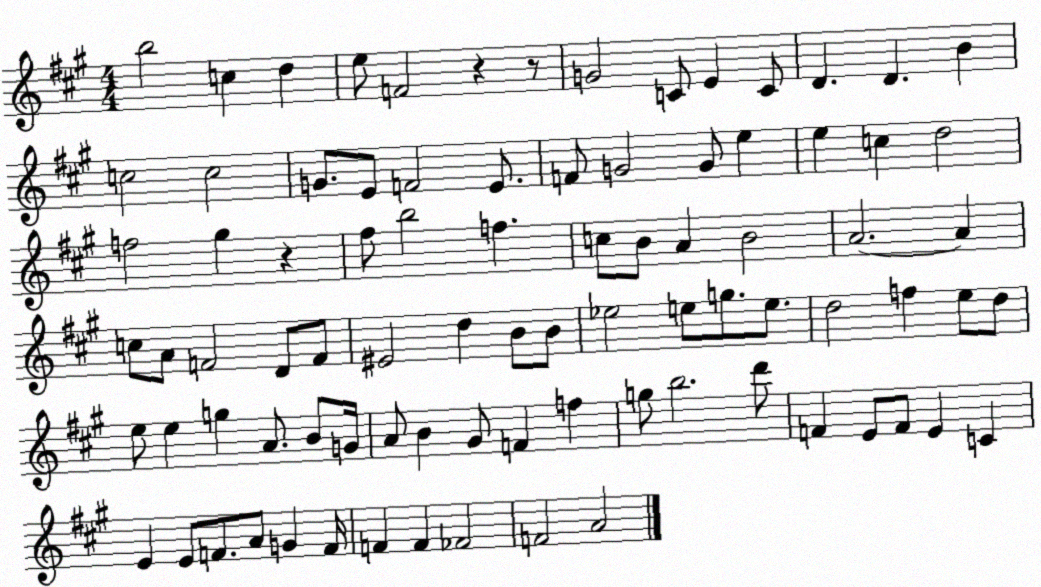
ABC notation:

X:1
T:
M:4/4
L:1/8
K:A
b4 =c2 d2 | e =F4 z2 z | =G4 =C E2 =C | D3 D3 B2 |
=c4 =c4 | =G3/2 E =F4 E3/2 | =F =G4 =G e2 | e2 =c2 d4 |
=f4 g2 z2 | f b4 =f3 | =c B A2 B4 | A6- A2 |
=c A =F4 D =F | ^E4 d2 B B | _e4 =e =g3/2 =e3/2 | d4 =f2 e d |
e e2 =g2 A3/2 B =G/2 | A B2 G =F2 =f2 | =g b6 d' | =F2 E =F E2 =C2 |
E2 E =F3/2 A =G2 =F/2 | =F2 =F2 _F4 | =F4 A4 |]